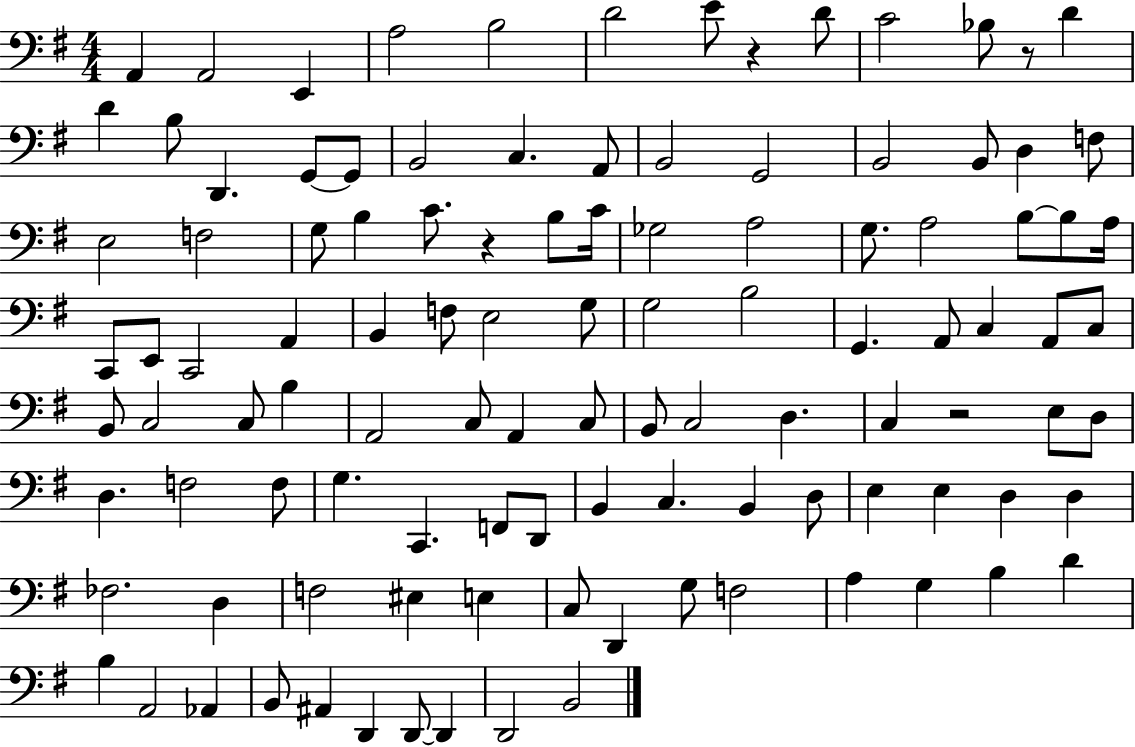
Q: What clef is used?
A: bass